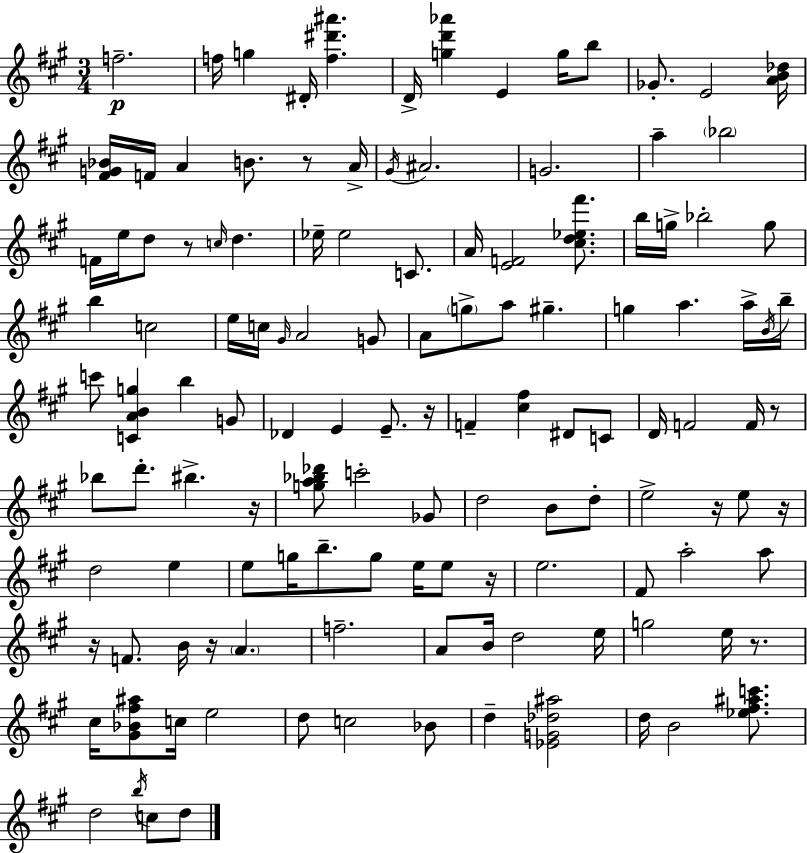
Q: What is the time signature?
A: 3/4